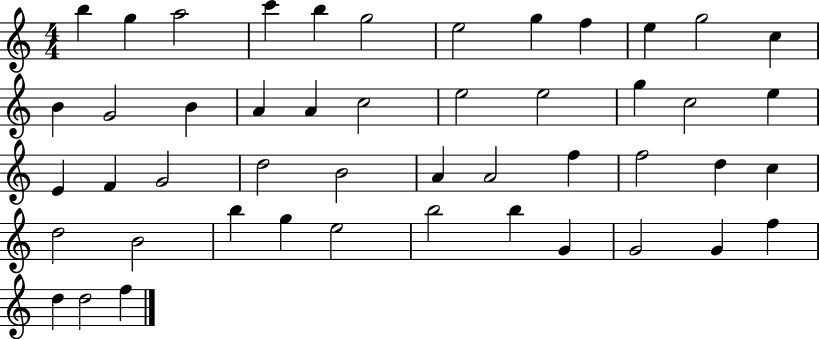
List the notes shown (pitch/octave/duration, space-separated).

B5/q G5/q A5/h C6/q B5/q G5/h E5/h G5/q F5/q E5/q G5/h C5/q B4/q G4/h B4/q A4/q A4/q C5/h E5/h E5/h G5/q C5/h E5/q E4/q F4/q G4/h D5/h B4/h A4/q A4/h F5/q F5/h D5/q C5/q D5/h B4/h B5/q G5/q E5/h B5/h B5/q G4/q G4/h G4/q F5/q D5/q D5/h F5/q